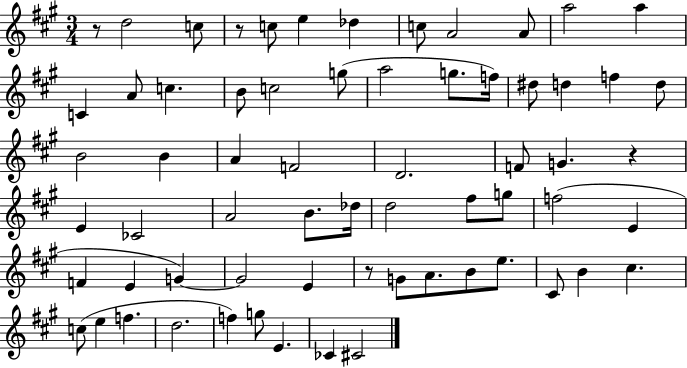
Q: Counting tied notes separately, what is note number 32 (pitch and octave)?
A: Cb4